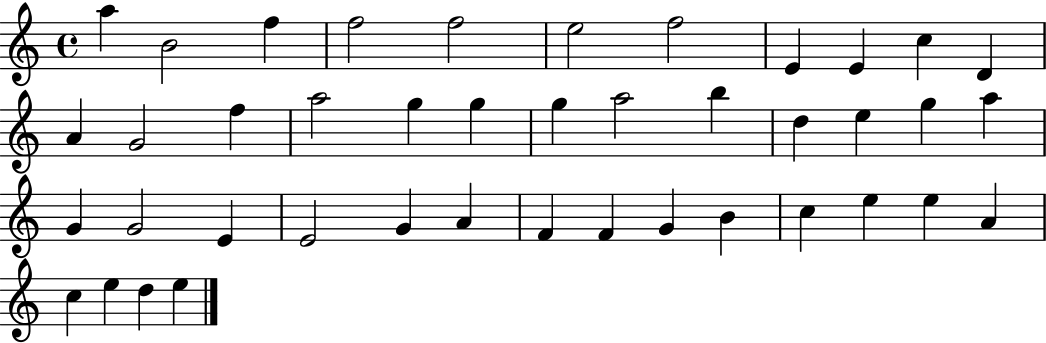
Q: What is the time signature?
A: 4/4